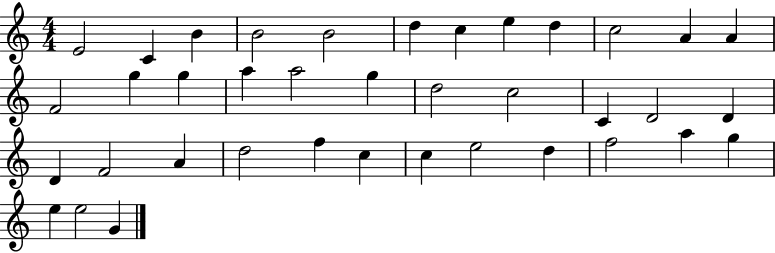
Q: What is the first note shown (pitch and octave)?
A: E4